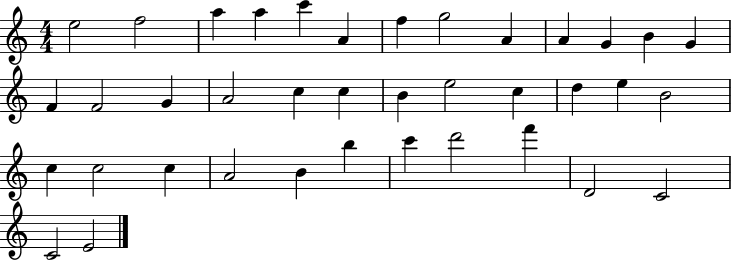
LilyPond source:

{
  \clef treble
  \numericTimeSignature
  \time 4/4
  \key c \major
  e''2 f''2 | a''4 a''4 c'''4 a'4 | f''4 g''2 a'4 | a'4 g'4 b'4 g'4 | \break f'4 f'2 g'4 | a'2 c''4 c''4 | b'4 e''2 c''4 | d''4 e''4 b'2 | \break c''4 c''2 c''4 | a'2 b'4 b''4 | c'''4 d'''2 f'''4 | d'2 c'2 | \break c'2 e'2 | \bar "|."
}